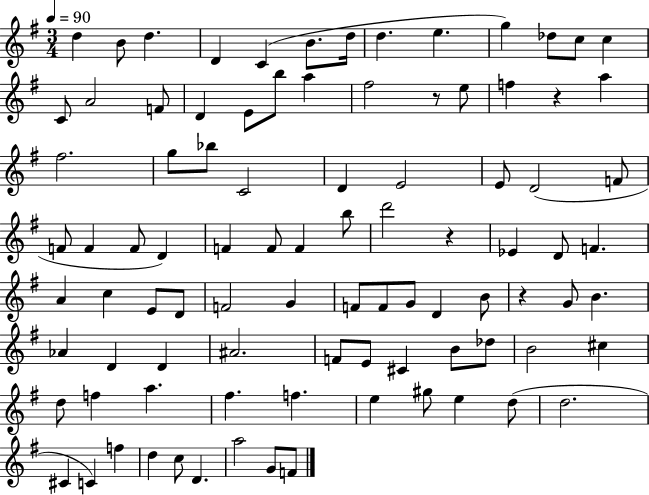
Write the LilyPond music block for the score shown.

{
  \clef treble
  \numericTimeSignature
  \time 3/4
  \key g \major
  \tempo 4 = 90
  d''4 b'8 d''4. | d'4 c'4( b'8. d''16 | d''4. e''4. | g''4) des''8 c''8 c''4 | \break c'8 a'2 f'8 | d'4 e'8 b''8 a''4 | fis''2 r8 e''8 | f''4 r4 a''4 | \break fis''2. | g''8 bes''8 c'2 | d'4 e'2 | e'8 d'2( f'8 | \break f'8 f'4 f'8 d'4) | f'4 f'8 f'4 b''8 | d'''2 r4 | ees'4 d'8 f'4. | \break a'4 c''4 e'8 d'8 | f'2 g'4 | f'8 f'8 g'8 d'4 b'8 | r4 g'8 b'4. | \break aes'4 d'4 d'4 | ais'2. | f'8 e'8 cis'4 b'8 des''8 | b'2 cis''4 | \break d''8 f''4 a''4. | fis''4. f''4. | e''4 gis''8 e''4 d''8( | d''2. | \break cis'4 c'4) f''4 | d''4 c''8 d'4. | a''2 g'8 f'8 | \bar "|."
}